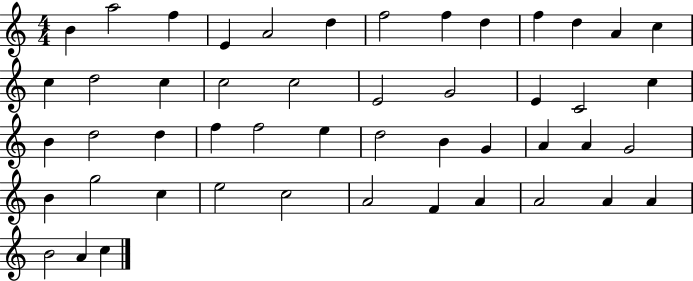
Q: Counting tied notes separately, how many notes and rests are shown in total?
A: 49